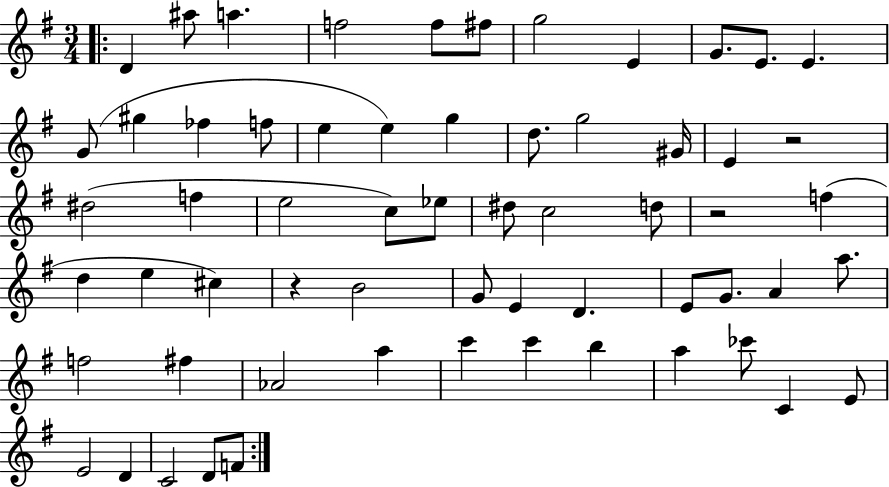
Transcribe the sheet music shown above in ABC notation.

X:1
T:
M:3/4
L:1/8
K:G
|: D2 ^a =a3 | =f4 =f ^f | g4 E2 | G3/2 E3/2 E3 |
(G ^g2 _f2 =f | e2 e2) g2 | d3/2 g4 ^G/2 | E2 z4 |
(^d4 =f2 | e4 c) _e | ^d c4 =d | z4 (=f2 |
d2 e2 ^c2) | z2 B4 | G E2 D3 | E G3/2 A2 a3/2 |
=f4 ^f2 | _A4 =a2 | c'2 c'2 b2 | a2 _c' =C2 E |
E4 D2 | C4 D =F :|